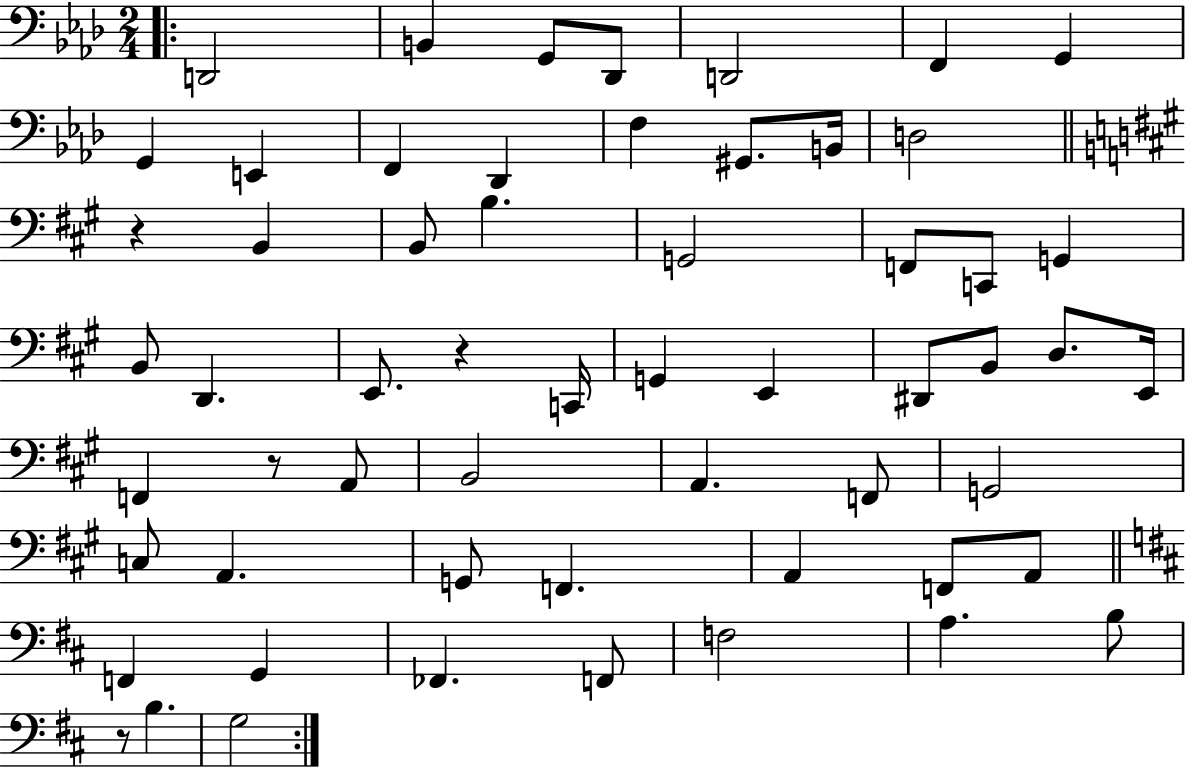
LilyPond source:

{
  \clef bass
  \numericTimeSignature
  \time 2/4
  \key aes \major
  \repeat volta 2 { \bar ".|:" d,2 | b,4 g,8 des,8 | d,2 | f,4 g,4 | \break g,4 e,4 | f,4 des,4 | f4 gis,8. b,16 | d2 | \break \bar "||" \break \key a \major r4 b,4 | b,8 b4. | g,2 | f,8 c,8 g,4 | \break b,8 d,4. | e,8. r4 c,16 | g,4 e,4 | dis,8 b,8 d8. e,16 | \break f,4 r8 a,8 | b,2 | a,4. f,8 | g,2 | \break c8 a,4. | g,8 f,4. | a,4 f,8 a,8 | \bar "||" \break \key b \minor f,4 g,4 | fes,4. f,8 | f2 | a4. b8 | \break r8 b4. | g2 | }
}